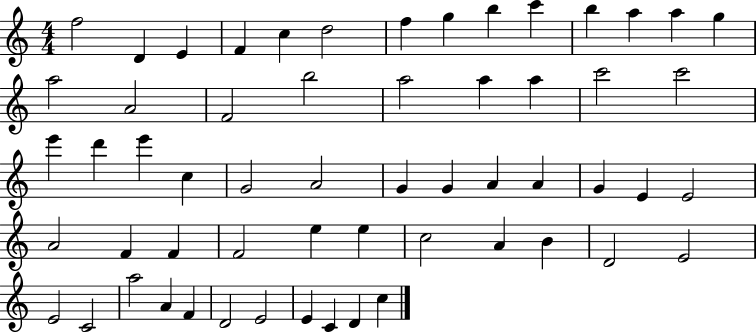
F5/h D4/q E4/q F4/q C5/q D5/h F5/q G5/q B5/q C6/q B5/q A5/q A5/q G5/q A5/h A4/h F4/h B5/h A5/h A5/q A5/q C6/h C6/h E6/q D6/q E6/q C5/q G4/h A4/h G4/q G4/q A4/q A4/q G4/q E4/q E4/h A4/h F4/q F4/q F4/h E5/q E5/q C5/h A4/q B4/q D4/h E4/h E4/h C4/h A5/h A4/q F4/q D4/h E4/h E4/q C4/q D4/q C5/q